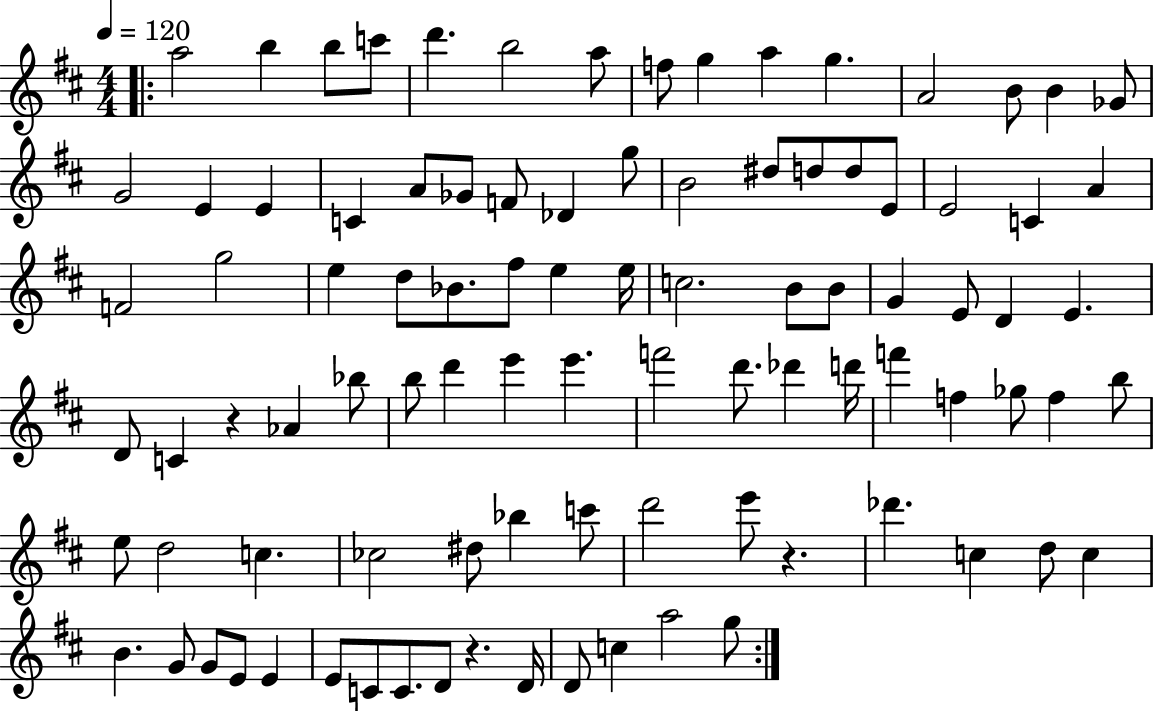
A5/h B5/q B5/e C6/e D6/q. B5/h A5/e F5/e G5/q A5/q G5/q. A4/h B4/e B4/q Gb4/e G4/h E4/q E4/q C4/q A4/e Gb4/e F4/e Db4/q G5/e B4/h D#5/e D5/e D5/e E4/e E4/h C4/q A4/q F4/h G5/h E5/q D5/e Bb4/e. F#5/e E5/q E5/s C5/h. B4/e B4/e G4/q E4/e D4/q E4/q. D4/e C4/q R/q Ab4/q Bb5/e B5/e D6/q E6/q E6/q. F6/h D6/e. Db6/q D6/s F6/q F5/q Gb5/e F5/q B5/e E5/e D5/h C5/q. Cb5/h D#5/e Bb5/q C6/e D6/h E6/e R/q. Db6/q. C5/q D5/e C5/q B4/q. G4/e G4/e E4/e E4/q E4/e C4/e C4/e. D4/e R/q. D4/s D4/e C5/q A5/h G5/e